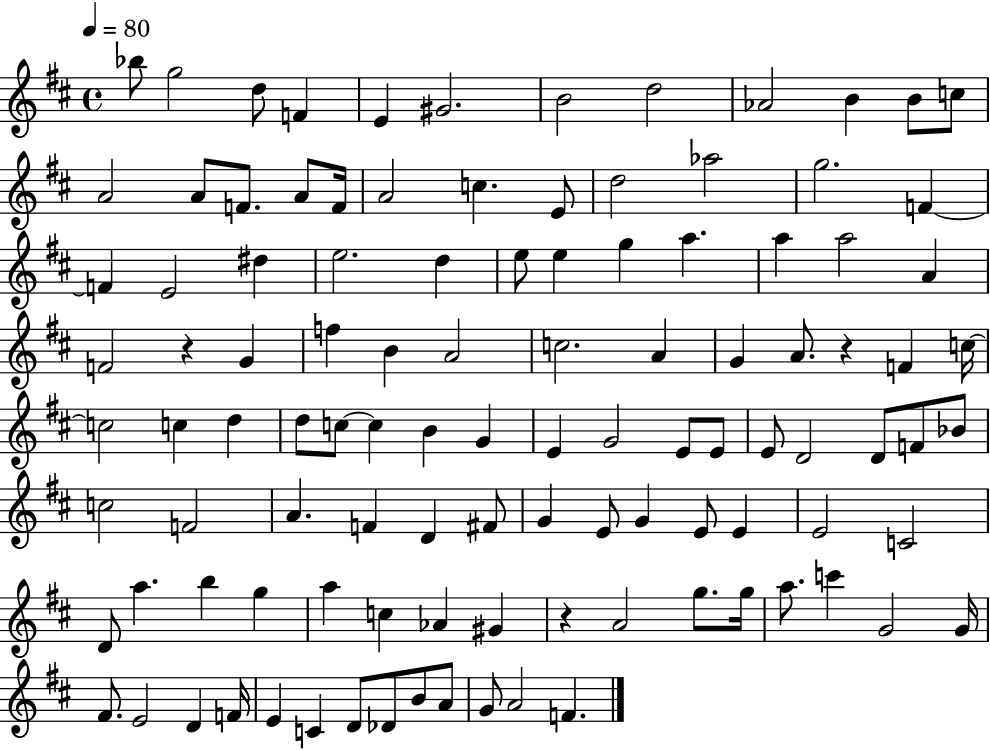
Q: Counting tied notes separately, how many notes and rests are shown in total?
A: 108